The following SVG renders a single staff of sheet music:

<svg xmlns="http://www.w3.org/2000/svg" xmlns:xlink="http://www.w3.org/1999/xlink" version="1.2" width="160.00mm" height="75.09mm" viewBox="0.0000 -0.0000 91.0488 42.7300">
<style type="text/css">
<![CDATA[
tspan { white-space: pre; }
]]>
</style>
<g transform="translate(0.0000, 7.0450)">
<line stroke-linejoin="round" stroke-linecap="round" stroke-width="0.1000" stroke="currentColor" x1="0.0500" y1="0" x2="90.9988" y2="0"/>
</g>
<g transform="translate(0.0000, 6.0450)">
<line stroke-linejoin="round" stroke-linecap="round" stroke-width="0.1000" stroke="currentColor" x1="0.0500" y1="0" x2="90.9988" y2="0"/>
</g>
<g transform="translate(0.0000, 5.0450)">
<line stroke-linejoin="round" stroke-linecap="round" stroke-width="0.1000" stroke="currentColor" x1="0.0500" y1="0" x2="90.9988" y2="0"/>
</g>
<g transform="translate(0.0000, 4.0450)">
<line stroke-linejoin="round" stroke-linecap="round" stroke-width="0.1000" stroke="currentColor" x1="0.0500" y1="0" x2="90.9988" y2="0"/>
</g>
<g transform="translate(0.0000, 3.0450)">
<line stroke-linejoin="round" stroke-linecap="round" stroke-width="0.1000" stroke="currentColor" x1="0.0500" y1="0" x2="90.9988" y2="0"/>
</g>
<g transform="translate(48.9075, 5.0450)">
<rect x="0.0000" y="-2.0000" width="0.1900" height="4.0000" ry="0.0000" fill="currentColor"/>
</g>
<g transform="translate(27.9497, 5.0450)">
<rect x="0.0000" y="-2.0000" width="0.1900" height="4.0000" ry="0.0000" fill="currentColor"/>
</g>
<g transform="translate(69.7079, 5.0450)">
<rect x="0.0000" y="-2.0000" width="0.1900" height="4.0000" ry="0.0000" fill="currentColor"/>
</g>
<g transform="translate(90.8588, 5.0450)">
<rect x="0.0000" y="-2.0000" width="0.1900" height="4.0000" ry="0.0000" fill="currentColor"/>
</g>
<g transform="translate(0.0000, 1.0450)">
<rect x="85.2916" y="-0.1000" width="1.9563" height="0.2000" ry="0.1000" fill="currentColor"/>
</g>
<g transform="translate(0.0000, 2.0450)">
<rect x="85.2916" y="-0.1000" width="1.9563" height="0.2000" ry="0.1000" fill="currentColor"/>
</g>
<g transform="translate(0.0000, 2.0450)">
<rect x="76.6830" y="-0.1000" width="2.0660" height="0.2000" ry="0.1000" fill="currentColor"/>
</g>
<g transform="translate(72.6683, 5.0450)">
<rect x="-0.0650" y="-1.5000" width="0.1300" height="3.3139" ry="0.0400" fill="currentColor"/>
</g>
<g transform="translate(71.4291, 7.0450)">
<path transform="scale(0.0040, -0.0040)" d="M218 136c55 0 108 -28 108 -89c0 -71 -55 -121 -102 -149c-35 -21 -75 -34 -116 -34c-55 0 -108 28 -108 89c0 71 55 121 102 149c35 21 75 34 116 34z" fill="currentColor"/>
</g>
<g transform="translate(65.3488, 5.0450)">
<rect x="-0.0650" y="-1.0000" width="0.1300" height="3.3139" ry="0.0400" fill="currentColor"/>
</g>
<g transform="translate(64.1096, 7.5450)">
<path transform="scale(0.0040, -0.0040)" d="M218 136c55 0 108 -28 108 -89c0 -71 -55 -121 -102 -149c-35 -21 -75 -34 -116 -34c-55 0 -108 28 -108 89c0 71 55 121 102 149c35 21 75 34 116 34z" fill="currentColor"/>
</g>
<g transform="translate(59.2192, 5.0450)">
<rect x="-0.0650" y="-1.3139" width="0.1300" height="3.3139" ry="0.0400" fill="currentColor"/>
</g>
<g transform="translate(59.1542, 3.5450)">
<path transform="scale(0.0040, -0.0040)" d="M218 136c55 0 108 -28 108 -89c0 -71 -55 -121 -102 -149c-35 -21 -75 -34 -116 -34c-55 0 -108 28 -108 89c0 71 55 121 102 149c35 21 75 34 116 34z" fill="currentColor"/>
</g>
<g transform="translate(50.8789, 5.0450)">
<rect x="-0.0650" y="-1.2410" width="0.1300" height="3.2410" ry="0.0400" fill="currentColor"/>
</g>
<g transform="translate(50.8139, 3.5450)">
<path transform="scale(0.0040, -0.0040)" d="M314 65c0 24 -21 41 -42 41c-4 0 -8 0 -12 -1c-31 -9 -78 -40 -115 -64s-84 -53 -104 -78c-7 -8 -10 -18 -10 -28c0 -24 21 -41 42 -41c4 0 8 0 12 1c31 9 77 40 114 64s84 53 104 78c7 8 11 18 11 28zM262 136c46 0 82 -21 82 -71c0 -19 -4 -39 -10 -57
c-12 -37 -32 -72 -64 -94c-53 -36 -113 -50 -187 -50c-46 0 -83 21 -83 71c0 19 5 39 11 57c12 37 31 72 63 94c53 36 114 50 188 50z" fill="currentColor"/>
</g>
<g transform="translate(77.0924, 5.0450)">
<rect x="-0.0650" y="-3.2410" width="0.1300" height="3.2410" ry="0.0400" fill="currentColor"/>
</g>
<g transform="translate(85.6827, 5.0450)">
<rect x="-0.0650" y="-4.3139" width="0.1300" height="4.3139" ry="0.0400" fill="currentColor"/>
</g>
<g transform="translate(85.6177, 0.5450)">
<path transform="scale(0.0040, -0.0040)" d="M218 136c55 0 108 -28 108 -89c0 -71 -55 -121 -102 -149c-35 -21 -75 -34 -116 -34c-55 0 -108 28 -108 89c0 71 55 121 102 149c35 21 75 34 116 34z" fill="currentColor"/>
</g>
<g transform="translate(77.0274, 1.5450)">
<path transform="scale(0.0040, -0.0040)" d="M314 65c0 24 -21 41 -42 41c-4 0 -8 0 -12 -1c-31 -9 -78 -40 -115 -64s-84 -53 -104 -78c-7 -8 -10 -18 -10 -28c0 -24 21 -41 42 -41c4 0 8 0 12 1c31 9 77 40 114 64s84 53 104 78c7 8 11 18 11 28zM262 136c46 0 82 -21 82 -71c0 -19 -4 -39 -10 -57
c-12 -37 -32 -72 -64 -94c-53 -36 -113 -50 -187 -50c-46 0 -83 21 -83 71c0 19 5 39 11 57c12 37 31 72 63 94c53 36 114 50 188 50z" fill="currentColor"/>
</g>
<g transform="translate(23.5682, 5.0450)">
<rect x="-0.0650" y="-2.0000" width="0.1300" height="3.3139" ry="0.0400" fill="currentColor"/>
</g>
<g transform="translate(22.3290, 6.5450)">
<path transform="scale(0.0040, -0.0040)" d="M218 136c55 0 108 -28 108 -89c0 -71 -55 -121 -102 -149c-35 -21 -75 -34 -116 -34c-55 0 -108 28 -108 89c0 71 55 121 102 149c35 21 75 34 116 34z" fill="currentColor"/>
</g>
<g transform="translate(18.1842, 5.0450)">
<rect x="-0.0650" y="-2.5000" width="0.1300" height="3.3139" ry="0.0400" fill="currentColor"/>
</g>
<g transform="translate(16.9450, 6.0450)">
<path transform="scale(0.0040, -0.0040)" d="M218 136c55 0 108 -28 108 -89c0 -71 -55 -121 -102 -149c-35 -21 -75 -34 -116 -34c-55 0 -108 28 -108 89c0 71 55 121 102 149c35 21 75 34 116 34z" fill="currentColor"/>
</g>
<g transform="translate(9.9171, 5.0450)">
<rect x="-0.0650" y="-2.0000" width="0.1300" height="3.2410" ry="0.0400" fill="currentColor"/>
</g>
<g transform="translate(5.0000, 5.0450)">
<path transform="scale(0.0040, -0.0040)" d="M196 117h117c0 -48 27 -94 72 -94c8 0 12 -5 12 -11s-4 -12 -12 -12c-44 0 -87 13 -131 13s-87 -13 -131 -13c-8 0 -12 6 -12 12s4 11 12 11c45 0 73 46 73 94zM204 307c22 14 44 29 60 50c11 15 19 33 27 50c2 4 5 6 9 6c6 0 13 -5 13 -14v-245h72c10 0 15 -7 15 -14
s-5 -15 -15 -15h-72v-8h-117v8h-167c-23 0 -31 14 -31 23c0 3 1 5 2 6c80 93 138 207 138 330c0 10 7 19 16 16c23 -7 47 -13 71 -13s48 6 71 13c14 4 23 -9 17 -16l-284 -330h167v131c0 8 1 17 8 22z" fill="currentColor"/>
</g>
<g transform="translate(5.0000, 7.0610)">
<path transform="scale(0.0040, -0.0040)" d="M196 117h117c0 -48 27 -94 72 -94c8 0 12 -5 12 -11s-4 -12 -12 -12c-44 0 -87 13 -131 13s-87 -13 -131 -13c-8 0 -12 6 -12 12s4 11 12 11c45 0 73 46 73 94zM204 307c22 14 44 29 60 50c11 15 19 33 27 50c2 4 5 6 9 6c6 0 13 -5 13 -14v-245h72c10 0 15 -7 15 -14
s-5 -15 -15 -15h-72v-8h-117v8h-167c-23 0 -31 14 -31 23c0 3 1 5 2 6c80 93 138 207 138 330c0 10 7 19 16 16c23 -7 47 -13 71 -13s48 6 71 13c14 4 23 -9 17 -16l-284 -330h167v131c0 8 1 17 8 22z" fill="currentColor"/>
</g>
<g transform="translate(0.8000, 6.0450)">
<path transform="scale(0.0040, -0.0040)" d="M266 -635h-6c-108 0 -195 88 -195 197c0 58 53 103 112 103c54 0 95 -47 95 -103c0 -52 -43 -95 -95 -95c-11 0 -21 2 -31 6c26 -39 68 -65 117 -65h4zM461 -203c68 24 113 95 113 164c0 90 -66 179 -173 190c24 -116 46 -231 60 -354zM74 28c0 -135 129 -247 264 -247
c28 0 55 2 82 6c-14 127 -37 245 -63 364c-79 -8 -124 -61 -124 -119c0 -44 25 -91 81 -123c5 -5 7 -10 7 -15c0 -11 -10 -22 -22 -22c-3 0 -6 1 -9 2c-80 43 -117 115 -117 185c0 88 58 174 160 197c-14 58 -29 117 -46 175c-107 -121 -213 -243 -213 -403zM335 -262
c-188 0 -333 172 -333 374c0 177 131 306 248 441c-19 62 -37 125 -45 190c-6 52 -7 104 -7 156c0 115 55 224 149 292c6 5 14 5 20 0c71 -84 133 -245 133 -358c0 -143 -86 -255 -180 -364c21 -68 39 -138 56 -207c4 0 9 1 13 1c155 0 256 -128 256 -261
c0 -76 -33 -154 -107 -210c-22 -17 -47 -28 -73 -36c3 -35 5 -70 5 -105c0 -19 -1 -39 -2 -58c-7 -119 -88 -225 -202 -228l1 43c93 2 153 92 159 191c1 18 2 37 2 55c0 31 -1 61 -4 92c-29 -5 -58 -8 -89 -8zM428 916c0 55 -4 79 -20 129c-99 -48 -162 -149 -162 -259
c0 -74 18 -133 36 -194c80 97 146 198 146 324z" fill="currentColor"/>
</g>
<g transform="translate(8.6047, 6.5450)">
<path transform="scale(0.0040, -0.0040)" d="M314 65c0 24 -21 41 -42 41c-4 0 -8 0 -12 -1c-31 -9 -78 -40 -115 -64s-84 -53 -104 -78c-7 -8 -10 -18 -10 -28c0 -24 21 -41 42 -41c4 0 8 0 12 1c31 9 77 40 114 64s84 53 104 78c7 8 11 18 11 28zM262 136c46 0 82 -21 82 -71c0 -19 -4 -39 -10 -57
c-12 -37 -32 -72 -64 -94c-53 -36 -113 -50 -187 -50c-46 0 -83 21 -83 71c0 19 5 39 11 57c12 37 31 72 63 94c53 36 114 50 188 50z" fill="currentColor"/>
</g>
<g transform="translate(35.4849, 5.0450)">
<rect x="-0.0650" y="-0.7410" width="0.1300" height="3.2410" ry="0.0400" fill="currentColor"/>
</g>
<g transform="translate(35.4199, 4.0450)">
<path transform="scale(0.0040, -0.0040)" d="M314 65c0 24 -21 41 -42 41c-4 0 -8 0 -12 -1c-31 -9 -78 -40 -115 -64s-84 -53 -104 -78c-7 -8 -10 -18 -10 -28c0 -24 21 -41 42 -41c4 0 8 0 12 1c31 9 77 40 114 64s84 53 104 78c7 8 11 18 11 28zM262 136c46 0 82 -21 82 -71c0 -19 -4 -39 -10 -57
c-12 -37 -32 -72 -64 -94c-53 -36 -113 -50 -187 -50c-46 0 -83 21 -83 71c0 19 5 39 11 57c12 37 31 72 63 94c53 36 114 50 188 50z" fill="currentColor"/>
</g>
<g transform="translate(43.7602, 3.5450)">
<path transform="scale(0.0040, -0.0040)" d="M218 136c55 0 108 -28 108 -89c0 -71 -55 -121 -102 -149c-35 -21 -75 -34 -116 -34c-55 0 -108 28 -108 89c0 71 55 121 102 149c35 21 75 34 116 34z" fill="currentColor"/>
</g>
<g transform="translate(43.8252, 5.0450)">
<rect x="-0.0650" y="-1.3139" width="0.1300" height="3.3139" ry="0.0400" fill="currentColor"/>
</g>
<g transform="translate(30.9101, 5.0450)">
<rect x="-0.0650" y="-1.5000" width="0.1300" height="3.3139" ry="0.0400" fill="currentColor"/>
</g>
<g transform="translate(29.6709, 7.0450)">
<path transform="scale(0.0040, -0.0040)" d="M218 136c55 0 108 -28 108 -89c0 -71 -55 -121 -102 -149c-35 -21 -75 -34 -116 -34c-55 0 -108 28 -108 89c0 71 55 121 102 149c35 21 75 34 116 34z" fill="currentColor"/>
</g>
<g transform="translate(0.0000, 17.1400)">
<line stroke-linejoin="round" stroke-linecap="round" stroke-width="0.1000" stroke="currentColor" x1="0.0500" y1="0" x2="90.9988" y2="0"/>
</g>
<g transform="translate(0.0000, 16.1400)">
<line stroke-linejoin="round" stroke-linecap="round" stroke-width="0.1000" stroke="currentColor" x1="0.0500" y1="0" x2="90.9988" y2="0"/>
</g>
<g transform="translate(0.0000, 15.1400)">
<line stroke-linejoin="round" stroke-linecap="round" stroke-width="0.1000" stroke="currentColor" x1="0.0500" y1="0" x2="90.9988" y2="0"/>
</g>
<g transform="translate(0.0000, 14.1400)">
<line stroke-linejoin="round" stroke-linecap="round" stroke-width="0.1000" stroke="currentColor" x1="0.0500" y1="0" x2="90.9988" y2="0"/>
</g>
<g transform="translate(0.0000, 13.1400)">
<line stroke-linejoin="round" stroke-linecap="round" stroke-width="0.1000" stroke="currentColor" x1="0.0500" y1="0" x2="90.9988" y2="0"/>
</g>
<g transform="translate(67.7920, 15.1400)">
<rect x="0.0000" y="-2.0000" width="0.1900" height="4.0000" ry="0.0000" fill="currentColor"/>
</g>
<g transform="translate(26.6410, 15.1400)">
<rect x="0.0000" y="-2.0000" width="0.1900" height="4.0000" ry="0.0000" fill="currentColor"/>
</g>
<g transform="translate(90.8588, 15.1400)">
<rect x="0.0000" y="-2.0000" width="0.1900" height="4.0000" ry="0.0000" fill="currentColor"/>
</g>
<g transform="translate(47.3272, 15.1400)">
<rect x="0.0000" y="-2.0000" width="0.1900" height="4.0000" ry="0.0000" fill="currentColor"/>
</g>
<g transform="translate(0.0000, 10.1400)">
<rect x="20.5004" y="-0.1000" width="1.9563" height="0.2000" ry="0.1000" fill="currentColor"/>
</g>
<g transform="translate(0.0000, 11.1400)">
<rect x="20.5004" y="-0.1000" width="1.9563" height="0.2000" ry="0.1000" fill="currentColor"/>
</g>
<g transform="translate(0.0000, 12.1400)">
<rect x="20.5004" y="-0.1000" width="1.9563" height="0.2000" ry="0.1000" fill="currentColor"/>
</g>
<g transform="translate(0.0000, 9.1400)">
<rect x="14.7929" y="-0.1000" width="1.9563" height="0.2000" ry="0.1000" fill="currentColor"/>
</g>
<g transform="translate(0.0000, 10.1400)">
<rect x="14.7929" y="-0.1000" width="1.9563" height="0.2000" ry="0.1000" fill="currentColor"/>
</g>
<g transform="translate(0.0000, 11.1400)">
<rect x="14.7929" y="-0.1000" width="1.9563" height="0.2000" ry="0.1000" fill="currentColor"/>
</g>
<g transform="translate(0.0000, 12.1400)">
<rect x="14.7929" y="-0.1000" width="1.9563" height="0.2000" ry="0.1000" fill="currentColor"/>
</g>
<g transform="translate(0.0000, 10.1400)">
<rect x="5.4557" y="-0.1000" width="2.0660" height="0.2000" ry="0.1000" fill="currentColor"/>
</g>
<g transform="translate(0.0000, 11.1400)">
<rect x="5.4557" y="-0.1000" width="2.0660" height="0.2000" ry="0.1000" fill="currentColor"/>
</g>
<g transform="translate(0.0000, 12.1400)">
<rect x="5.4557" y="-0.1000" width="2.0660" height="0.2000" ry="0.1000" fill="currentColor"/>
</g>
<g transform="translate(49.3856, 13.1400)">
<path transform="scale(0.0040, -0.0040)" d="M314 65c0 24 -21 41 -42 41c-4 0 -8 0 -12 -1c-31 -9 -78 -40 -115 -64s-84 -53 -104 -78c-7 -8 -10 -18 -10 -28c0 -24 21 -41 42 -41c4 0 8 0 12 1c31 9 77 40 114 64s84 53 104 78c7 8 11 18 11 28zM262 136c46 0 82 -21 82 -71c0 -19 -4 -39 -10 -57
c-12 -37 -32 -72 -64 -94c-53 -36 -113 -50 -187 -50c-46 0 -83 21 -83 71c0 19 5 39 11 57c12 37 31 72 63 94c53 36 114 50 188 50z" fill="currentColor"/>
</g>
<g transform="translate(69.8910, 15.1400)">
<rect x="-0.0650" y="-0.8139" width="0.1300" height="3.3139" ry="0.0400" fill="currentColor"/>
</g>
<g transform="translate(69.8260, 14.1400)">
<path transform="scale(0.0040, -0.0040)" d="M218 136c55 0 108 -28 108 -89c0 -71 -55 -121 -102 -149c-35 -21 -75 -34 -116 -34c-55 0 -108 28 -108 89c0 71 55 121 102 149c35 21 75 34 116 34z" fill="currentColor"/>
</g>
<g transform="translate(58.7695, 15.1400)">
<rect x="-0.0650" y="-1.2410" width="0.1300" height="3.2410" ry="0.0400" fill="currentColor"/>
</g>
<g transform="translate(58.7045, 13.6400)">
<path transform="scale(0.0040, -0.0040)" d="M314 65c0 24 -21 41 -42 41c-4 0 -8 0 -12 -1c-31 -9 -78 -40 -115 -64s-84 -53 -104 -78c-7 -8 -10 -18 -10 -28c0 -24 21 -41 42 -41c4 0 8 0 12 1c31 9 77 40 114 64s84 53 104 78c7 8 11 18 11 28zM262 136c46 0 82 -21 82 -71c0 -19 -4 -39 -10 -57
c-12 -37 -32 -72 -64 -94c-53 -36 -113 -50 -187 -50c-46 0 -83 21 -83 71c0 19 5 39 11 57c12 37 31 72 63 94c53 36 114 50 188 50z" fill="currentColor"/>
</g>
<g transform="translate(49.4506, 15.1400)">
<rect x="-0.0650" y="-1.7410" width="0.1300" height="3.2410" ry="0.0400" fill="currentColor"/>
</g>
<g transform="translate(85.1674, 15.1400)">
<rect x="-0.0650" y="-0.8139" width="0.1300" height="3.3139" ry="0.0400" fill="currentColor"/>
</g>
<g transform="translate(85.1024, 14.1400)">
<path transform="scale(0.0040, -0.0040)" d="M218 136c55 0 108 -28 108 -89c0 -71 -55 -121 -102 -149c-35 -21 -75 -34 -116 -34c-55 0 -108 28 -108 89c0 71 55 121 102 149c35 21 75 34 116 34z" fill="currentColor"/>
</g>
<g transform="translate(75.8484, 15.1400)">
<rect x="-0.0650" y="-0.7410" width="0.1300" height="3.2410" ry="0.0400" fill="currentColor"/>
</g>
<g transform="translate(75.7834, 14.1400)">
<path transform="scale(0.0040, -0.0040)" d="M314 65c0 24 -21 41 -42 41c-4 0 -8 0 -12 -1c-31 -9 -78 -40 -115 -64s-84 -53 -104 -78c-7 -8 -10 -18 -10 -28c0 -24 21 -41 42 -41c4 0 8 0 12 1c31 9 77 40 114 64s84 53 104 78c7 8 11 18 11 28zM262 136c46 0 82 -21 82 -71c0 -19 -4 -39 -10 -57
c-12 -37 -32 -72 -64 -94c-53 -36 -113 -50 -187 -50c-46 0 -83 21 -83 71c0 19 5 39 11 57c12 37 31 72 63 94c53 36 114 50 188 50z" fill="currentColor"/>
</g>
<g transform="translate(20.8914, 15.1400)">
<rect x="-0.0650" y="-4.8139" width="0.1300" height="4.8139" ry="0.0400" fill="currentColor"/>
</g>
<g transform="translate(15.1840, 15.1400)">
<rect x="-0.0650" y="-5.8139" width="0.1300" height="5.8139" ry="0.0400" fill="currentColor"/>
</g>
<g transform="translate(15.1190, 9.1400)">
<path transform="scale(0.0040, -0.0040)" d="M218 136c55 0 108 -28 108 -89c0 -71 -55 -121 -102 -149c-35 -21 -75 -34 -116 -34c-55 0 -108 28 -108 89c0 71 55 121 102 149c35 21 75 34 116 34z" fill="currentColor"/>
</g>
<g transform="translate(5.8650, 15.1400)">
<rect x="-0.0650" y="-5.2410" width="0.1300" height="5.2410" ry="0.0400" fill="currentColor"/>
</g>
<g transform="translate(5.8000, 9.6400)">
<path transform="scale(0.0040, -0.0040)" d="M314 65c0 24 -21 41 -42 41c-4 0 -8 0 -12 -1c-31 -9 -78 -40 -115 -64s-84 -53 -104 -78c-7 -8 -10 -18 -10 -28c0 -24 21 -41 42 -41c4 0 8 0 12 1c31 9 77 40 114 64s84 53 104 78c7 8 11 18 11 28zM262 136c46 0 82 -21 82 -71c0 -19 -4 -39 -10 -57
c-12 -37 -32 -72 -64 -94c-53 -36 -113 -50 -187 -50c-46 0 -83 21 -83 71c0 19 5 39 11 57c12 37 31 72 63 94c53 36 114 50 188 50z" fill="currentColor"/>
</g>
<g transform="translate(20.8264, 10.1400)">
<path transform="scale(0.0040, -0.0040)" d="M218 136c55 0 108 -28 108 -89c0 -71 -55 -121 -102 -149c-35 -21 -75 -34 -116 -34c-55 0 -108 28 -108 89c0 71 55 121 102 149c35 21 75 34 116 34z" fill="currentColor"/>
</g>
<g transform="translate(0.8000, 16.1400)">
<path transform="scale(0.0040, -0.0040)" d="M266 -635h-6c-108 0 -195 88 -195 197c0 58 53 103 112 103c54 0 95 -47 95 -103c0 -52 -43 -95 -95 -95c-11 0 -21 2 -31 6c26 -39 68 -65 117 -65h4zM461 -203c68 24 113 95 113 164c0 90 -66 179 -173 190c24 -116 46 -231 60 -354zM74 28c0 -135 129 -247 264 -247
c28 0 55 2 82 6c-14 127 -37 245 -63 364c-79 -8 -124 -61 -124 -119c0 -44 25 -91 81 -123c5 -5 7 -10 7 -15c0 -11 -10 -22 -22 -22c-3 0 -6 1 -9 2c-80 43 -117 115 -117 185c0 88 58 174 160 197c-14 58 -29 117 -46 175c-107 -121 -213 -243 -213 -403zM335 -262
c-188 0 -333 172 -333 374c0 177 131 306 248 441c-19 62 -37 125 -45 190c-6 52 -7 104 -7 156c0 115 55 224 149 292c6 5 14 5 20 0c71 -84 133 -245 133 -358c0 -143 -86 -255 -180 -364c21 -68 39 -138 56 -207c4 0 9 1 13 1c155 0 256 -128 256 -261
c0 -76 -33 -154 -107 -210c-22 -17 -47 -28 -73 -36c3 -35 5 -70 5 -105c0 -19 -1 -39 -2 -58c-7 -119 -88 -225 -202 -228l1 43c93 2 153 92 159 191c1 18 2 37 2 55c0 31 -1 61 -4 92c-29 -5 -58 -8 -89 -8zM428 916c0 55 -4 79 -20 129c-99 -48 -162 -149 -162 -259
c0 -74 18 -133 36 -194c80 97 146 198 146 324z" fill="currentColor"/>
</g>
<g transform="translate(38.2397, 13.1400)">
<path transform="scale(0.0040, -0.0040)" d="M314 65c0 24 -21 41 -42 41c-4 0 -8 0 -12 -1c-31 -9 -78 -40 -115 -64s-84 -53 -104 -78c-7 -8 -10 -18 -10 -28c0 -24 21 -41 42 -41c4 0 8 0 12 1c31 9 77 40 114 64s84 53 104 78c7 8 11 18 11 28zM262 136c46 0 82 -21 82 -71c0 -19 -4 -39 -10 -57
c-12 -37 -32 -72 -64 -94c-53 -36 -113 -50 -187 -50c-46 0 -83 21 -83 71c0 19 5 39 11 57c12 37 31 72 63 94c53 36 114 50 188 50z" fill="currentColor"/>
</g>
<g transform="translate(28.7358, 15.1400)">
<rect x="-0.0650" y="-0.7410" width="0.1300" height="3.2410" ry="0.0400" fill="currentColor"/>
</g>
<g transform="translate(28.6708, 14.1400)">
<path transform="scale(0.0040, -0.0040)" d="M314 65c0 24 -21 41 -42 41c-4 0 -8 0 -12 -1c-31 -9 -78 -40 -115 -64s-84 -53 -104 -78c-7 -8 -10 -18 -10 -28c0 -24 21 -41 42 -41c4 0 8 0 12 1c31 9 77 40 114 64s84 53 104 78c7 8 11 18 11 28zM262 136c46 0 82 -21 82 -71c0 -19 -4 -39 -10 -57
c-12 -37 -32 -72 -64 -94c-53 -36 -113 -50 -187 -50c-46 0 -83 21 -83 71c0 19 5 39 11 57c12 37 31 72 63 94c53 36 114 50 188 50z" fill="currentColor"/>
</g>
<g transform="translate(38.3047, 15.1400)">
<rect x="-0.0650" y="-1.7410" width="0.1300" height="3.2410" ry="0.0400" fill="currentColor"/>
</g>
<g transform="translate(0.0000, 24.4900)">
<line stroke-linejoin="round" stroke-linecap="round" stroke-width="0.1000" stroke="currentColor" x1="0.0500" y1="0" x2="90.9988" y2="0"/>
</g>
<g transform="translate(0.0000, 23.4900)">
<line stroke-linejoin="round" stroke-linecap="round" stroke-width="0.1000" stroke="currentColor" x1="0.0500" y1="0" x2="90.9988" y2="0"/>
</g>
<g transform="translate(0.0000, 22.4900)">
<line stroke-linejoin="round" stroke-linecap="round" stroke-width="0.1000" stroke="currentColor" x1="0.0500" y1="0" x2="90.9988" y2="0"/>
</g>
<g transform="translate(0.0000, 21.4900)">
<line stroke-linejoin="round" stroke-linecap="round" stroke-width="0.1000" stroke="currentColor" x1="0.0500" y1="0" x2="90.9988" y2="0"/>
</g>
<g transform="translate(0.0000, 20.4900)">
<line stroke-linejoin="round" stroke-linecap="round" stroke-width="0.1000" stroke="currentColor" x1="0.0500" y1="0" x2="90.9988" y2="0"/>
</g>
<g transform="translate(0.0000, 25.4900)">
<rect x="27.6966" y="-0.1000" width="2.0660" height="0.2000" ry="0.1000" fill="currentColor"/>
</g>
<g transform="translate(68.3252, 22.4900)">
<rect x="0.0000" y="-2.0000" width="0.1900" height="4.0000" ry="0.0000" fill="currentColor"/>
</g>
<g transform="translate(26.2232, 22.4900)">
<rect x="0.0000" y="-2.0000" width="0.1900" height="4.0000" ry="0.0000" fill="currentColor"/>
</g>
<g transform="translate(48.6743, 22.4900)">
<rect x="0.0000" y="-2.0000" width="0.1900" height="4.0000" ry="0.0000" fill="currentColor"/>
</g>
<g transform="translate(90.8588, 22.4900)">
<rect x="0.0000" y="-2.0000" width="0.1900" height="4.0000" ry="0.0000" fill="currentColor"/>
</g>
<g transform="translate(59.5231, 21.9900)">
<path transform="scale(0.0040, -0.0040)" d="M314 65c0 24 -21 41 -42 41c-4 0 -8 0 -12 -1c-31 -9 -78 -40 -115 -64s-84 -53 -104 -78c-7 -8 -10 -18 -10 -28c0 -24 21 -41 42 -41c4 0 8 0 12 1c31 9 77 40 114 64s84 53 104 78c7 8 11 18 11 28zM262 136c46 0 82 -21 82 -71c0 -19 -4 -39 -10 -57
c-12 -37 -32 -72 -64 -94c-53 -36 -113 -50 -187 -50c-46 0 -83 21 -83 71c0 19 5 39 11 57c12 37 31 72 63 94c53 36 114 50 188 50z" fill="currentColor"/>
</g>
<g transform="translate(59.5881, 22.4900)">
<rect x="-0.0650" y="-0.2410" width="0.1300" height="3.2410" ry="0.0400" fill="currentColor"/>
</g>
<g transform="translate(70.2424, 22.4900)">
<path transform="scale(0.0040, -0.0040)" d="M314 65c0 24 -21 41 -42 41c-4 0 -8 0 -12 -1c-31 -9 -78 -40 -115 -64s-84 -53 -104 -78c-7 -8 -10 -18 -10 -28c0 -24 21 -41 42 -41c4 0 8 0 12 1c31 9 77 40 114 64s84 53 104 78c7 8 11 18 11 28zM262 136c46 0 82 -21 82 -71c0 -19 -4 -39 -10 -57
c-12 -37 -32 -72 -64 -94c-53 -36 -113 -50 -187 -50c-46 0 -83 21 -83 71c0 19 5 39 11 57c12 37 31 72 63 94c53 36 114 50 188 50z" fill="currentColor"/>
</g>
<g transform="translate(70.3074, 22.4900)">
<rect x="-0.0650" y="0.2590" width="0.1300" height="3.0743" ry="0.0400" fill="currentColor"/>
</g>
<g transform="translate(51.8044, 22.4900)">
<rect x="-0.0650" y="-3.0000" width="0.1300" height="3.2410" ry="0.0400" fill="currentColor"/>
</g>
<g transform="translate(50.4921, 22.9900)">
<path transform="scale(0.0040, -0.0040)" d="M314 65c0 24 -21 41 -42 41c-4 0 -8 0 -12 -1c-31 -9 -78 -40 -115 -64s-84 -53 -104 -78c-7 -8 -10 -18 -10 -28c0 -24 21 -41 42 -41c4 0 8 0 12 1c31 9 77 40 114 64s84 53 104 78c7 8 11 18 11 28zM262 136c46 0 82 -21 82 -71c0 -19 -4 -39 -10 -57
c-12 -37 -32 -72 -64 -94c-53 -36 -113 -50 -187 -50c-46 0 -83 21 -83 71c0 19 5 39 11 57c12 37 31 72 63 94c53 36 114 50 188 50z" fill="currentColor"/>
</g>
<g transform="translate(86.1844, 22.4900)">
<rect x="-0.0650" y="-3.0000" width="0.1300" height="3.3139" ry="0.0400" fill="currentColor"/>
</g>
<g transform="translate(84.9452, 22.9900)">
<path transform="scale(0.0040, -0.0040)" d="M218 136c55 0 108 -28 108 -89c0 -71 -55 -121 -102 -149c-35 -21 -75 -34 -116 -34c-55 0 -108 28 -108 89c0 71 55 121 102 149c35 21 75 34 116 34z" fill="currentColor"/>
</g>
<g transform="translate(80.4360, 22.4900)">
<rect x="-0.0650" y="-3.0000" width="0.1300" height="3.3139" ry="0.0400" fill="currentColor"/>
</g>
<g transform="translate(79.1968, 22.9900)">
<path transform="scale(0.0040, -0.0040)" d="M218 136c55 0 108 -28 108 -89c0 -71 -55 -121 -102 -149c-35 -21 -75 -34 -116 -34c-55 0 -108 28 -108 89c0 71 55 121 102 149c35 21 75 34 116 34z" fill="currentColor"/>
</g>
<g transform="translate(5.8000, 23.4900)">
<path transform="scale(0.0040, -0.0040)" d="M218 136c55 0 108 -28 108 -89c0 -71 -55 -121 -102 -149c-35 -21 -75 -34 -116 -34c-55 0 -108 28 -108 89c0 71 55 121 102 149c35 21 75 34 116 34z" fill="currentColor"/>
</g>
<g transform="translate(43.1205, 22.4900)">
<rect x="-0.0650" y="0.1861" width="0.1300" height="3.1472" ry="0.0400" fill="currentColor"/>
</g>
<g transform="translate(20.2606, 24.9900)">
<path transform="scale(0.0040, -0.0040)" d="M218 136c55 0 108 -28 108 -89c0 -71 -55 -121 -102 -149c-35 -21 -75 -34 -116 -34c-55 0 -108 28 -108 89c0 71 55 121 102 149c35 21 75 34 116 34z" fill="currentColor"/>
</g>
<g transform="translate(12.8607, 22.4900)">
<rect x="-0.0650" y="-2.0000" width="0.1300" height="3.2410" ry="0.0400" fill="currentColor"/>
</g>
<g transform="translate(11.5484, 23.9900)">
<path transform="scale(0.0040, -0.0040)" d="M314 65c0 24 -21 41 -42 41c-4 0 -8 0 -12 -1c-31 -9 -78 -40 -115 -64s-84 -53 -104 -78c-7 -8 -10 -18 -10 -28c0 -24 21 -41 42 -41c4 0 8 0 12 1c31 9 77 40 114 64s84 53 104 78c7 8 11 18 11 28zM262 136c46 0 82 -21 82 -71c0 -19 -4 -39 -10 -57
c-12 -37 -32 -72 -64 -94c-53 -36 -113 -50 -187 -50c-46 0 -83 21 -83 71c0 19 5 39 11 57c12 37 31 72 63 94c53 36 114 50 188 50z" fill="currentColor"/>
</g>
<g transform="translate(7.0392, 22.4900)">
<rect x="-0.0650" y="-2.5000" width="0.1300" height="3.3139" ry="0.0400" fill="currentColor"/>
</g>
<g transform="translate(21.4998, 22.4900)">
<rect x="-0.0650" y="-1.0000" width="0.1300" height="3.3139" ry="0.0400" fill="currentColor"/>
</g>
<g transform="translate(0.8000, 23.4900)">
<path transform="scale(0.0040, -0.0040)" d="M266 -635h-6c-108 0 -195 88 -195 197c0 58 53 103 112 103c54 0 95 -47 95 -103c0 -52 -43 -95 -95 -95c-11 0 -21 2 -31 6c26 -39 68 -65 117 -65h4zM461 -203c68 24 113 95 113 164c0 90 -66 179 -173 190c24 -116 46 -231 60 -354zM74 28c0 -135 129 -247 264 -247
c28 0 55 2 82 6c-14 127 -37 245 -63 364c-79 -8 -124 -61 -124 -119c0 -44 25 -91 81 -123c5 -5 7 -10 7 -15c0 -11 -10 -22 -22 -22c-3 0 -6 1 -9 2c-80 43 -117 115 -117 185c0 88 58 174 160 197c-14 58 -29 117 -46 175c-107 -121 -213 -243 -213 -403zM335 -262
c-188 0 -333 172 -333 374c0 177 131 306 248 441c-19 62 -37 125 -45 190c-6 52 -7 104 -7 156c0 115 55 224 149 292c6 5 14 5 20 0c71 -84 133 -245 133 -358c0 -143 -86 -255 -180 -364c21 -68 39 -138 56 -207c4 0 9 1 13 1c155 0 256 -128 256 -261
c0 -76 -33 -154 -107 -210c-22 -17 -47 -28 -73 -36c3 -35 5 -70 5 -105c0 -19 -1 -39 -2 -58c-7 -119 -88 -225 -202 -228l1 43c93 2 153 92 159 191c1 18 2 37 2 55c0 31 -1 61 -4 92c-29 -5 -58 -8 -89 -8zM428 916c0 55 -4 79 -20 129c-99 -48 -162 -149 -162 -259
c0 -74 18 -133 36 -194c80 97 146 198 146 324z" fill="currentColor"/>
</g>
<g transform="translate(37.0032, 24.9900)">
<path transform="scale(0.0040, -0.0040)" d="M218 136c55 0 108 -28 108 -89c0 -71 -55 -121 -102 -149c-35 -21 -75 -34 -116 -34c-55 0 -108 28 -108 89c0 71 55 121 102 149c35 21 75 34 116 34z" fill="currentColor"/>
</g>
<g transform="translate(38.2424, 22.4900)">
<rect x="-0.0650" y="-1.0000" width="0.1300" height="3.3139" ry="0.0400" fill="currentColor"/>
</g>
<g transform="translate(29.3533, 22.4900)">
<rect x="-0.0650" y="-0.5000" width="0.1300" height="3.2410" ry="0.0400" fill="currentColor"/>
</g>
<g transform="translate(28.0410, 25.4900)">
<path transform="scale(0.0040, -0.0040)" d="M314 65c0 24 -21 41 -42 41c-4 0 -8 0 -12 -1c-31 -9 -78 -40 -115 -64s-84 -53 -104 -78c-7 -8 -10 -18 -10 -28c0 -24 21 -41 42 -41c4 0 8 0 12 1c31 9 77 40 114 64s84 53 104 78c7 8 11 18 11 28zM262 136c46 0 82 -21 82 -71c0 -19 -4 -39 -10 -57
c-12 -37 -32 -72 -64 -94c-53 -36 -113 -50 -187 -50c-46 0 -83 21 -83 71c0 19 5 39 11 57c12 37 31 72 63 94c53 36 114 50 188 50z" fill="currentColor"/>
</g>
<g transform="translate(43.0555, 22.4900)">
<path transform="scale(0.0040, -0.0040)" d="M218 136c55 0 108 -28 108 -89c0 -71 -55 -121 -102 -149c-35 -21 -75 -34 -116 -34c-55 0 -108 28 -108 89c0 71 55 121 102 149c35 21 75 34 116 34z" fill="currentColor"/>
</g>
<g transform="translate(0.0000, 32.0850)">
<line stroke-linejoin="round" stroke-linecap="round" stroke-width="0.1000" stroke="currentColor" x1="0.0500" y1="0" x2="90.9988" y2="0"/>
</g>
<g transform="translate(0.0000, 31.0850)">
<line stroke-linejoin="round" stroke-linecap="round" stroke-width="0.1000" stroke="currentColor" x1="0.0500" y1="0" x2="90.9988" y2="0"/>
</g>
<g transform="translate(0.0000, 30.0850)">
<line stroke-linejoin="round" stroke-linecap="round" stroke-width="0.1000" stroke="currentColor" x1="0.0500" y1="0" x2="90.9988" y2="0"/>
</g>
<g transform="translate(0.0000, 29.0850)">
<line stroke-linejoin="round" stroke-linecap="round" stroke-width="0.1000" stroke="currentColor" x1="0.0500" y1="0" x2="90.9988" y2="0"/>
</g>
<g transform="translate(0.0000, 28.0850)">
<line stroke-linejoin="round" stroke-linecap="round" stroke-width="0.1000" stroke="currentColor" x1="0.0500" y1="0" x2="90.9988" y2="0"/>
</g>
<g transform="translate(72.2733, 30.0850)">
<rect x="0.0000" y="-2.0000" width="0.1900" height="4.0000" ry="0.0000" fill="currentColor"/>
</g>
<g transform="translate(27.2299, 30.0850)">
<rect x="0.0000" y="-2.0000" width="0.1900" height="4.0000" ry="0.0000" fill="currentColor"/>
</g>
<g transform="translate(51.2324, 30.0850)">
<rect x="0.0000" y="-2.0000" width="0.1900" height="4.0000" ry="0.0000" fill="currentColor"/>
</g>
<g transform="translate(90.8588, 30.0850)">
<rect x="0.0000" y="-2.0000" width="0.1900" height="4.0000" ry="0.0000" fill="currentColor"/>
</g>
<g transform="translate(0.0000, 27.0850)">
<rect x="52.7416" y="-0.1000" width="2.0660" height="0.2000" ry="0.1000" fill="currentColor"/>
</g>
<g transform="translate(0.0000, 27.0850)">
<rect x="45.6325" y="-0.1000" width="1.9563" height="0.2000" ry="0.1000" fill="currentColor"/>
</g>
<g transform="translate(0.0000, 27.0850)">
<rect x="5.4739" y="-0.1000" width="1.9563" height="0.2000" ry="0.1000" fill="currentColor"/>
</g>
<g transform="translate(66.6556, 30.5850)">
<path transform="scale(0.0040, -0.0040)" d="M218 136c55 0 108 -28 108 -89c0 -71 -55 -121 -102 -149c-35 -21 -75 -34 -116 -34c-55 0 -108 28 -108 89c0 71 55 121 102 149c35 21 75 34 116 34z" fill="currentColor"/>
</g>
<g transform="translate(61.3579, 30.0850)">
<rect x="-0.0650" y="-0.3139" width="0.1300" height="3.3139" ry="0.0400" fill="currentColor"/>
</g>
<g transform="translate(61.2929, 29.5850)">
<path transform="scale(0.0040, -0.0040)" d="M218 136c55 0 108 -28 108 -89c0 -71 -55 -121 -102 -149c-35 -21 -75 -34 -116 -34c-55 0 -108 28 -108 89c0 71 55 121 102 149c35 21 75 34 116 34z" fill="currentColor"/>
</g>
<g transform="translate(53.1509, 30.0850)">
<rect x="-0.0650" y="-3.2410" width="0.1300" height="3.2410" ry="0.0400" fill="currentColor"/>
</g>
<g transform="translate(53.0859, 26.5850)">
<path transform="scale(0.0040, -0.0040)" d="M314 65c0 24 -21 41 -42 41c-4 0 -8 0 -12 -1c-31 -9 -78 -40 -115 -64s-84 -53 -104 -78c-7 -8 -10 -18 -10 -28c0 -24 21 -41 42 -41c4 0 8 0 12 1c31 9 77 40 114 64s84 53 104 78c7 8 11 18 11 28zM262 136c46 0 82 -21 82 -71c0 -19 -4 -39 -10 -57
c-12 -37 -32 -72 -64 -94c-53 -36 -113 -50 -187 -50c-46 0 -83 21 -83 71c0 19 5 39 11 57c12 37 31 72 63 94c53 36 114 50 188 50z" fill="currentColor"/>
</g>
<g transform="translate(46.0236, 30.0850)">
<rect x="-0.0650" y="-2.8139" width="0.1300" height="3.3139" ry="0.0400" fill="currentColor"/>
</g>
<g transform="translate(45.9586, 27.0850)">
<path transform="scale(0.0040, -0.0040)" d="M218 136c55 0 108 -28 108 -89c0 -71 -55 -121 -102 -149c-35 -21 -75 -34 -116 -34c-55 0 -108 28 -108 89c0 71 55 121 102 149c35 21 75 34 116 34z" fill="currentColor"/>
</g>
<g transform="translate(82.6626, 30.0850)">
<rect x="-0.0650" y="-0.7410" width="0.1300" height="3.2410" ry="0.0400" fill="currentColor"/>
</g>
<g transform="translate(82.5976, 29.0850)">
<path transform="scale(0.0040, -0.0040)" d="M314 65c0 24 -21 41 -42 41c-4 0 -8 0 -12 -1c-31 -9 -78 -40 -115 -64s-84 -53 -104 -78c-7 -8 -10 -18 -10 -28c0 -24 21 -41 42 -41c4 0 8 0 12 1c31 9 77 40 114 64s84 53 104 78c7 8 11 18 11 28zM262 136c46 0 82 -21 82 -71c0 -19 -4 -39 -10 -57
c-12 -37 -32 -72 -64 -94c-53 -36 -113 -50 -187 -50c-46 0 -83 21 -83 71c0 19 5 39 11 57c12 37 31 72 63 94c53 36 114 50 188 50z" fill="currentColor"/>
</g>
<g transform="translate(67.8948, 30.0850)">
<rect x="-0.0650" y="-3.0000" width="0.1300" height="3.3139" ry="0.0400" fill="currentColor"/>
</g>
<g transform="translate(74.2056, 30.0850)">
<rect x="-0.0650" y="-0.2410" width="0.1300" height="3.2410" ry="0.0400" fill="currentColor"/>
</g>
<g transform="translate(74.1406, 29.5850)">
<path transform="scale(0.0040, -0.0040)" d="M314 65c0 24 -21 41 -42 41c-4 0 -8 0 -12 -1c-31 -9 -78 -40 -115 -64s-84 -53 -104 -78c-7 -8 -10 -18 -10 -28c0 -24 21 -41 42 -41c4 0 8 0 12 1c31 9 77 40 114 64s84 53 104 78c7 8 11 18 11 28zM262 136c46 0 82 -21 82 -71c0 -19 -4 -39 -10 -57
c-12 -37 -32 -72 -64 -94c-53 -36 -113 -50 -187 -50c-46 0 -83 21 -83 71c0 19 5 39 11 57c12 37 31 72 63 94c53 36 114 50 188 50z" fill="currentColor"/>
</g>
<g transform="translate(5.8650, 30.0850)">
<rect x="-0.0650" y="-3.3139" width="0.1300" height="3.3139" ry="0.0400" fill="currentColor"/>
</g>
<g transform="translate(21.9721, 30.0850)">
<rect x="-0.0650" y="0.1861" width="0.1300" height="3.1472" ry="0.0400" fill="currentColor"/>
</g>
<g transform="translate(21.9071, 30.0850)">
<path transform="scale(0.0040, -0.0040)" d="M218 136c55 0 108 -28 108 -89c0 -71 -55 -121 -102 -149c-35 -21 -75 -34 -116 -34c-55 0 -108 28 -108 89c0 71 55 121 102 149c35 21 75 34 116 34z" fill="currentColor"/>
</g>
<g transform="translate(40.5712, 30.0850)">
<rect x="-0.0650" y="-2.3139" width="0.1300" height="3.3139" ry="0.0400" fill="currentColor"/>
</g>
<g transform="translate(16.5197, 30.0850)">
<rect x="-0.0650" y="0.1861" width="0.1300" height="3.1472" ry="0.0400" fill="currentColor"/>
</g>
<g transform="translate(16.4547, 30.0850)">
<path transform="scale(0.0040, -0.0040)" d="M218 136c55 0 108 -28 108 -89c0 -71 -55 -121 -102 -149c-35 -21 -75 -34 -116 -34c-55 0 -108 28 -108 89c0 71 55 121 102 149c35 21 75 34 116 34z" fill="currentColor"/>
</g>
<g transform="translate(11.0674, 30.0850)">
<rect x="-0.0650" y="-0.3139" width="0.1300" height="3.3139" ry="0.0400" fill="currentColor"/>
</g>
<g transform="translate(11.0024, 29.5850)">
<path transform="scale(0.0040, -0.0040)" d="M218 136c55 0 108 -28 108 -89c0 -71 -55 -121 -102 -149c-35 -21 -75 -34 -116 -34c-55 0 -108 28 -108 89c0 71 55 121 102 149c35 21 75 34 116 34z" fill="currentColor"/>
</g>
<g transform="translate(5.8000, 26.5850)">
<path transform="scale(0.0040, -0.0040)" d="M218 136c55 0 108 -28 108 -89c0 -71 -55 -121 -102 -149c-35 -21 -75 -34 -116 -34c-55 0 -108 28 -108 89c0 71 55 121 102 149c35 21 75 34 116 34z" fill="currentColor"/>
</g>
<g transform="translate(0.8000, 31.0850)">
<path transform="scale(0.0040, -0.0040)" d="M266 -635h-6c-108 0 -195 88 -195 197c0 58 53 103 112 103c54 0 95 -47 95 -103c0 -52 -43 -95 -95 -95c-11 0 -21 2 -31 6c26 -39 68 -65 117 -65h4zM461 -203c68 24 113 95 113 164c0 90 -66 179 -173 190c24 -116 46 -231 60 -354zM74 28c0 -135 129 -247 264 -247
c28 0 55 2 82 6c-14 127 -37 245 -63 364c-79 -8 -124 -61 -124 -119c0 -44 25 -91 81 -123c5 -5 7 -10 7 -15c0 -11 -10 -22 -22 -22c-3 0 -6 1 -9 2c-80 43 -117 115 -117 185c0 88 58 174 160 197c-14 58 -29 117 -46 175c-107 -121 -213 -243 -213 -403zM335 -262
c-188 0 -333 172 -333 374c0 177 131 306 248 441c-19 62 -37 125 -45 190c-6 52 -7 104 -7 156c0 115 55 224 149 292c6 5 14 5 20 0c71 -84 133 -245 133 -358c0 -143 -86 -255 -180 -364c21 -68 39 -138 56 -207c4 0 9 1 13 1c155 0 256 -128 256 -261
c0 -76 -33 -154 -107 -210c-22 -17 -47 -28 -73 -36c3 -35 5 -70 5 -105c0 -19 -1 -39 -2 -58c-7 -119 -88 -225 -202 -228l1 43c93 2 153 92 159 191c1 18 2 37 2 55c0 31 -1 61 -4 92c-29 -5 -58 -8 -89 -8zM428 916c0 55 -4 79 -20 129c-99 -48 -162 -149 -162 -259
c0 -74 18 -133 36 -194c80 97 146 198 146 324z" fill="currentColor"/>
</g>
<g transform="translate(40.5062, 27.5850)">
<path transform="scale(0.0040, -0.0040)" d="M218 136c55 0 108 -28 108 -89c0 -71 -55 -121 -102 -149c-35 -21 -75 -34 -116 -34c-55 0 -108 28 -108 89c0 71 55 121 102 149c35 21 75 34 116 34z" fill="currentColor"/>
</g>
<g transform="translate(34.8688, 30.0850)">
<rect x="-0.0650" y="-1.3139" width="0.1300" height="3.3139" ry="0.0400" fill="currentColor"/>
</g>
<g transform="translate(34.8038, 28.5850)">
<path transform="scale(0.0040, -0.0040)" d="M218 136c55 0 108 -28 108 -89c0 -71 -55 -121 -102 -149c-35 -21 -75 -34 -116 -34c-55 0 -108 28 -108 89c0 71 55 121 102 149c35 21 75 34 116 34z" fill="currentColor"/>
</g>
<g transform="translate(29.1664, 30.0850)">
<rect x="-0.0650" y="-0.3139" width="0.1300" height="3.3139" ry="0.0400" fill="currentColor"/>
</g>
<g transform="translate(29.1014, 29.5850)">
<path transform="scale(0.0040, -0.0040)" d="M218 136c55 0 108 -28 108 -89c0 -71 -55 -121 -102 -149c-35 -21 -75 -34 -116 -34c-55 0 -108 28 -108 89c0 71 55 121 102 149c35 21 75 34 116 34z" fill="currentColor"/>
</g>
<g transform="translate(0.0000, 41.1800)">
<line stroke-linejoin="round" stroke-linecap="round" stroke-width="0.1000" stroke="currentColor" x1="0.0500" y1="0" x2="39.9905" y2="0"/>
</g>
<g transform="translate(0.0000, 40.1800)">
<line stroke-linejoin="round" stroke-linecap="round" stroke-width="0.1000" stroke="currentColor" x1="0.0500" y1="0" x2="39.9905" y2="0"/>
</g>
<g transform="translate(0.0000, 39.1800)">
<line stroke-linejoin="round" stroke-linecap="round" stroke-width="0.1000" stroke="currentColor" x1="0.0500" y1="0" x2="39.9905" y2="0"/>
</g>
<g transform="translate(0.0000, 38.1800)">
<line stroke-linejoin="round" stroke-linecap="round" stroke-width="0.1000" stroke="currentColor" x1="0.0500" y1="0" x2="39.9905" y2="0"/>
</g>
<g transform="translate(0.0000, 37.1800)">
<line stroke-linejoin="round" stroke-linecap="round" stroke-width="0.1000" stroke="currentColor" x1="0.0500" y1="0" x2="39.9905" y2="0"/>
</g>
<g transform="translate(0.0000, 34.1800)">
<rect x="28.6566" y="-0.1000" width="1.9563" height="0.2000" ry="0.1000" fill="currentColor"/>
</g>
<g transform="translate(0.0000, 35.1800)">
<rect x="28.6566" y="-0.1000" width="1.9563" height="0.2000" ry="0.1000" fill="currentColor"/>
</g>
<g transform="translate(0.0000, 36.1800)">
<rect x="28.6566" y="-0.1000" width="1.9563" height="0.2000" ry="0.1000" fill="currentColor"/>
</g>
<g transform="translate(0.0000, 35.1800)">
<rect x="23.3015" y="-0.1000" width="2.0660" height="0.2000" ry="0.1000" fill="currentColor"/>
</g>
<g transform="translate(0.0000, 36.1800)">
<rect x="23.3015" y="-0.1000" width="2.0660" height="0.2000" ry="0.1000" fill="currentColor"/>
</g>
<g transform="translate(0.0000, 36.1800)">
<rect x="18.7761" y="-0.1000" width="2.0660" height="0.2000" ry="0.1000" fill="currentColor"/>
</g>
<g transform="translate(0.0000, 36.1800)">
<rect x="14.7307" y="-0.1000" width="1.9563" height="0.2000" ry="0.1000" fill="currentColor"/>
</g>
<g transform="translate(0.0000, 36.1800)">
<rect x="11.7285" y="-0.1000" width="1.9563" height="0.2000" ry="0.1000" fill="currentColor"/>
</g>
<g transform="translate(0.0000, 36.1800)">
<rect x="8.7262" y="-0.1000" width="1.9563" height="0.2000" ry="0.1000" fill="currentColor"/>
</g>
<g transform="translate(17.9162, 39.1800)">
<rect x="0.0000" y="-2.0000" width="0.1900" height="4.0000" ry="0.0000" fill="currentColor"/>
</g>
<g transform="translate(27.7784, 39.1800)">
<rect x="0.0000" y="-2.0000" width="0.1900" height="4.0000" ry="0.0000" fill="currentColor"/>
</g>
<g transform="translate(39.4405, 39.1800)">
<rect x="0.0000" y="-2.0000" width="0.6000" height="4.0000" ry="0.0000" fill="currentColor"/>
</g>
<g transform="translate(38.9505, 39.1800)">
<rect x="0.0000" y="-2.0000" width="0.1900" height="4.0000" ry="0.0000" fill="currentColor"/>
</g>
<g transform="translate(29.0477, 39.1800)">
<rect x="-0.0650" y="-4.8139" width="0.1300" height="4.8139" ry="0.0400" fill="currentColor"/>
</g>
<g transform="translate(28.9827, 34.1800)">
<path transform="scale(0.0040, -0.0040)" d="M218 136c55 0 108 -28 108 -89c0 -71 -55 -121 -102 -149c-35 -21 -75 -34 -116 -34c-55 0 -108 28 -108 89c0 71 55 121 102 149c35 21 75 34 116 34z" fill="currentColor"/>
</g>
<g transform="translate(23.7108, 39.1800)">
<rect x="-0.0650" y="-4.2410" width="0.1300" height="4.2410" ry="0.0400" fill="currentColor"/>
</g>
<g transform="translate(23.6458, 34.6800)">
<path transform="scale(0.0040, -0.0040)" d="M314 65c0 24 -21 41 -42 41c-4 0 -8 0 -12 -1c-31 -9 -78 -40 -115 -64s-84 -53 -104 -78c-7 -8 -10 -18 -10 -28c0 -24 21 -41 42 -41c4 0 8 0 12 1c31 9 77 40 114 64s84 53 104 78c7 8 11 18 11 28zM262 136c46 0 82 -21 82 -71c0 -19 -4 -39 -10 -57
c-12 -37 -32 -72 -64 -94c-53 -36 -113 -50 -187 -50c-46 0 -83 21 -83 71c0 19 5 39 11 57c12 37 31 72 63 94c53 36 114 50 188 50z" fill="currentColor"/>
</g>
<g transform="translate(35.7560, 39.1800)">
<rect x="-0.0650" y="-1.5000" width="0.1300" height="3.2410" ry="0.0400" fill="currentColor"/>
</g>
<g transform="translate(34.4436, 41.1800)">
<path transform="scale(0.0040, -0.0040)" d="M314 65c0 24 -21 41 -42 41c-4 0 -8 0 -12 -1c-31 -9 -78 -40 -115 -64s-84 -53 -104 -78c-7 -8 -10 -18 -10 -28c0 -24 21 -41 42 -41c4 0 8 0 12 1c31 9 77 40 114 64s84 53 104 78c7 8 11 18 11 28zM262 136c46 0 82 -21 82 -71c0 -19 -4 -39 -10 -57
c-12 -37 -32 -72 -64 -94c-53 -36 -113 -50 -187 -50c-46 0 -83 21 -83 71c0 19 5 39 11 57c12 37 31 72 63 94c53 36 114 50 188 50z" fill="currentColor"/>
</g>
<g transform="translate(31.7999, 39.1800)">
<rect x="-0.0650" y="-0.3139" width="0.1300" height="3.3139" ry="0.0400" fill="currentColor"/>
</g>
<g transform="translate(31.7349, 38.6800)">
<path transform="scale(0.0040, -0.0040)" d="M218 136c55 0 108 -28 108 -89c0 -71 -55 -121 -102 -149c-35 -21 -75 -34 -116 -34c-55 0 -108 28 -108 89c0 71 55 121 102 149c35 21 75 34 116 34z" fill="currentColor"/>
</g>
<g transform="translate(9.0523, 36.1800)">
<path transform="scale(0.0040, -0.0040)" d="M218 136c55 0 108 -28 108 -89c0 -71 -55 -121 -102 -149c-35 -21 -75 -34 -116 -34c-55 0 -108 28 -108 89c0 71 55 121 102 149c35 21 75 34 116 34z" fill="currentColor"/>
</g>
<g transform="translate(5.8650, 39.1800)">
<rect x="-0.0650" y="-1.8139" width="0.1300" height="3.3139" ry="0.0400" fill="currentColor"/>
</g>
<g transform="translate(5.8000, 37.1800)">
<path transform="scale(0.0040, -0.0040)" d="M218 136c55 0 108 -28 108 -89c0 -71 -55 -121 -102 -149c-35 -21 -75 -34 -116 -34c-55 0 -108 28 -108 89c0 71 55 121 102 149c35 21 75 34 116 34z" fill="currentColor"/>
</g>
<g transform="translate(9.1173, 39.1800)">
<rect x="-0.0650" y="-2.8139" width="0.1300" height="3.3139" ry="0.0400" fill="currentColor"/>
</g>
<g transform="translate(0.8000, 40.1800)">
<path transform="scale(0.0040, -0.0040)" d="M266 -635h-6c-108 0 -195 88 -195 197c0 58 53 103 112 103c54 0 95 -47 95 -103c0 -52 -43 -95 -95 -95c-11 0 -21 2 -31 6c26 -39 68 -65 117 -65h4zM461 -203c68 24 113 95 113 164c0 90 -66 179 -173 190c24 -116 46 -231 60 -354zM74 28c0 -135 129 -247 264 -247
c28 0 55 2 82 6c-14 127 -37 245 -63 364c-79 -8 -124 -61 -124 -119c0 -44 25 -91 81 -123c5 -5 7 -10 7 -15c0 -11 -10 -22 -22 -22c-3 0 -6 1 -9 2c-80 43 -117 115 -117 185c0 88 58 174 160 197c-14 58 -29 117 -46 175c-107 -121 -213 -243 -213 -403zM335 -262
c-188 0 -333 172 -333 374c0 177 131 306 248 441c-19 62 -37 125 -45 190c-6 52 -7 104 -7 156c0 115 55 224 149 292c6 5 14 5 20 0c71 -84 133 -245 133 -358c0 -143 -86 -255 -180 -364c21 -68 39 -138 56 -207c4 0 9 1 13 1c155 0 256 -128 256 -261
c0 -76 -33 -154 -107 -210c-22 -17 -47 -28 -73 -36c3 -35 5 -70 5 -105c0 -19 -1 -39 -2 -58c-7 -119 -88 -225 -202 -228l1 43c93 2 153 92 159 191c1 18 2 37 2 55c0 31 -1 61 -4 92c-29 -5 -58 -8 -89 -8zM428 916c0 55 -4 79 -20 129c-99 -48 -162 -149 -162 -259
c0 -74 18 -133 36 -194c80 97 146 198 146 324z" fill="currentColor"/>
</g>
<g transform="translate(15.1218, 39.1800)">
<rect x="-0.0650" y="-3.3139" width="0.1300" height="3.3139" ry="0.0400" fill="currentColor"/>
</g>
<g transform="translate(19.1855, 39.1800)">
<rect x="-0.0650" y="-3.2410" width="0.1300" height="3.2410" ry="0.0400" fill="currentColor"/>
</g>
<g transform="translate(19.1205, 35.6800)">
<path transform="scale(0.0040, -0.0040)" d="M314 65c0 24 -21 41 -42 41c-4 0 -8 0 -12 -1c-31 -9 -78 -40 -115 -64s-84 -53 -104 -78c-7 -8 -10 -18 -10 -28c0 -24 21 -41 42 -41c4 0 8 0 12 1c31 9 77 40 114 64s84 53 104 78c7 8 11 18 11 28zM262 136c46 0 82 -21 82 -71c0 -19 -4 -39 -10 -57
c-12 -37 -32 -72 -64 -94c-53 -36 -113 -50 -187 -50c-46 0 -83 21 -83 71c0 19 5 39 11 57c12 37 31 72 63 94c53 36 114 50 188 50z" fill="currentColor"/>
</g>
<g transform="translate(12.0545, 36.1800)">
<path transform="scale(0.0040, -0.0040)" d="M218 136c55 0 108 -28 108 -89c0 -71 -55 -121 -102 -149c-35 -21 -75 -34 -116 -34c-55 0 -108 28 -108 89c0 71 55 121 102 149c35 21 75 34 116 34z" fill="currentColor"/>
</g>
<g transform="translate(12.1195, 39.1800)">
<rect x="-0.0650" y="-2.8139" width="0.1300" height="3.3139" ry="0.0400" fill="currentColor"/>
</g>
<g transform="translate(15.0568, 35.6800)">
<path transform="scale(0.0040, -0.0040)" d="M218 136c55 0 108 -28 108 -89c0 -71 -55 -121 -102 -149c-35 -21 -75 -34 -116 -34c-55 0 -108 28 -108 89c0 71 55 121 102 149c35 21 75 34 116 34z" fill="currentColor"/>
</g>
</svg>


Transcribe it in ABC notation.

X:1
T:
M:4/4
L:1/8
K:C
F4 G2 F2 | E2 d4 e2 | e4 e2 D2 | E2 b4 d'2 |
f'4 g'2 e'2 | d4 f4 | f4 e4 | d2 d4 d2 |
G2 F4 D2 | C4 D2 B2 | A4 c4 | B4 A2 A2 |
b2 c2 B2 B2 | c2 e2 g2 a2 | b4 c2 A2 | c4 d4 |
f2 a2 a2 b2 | b4 d'4 | e'2 c2 E4 |]